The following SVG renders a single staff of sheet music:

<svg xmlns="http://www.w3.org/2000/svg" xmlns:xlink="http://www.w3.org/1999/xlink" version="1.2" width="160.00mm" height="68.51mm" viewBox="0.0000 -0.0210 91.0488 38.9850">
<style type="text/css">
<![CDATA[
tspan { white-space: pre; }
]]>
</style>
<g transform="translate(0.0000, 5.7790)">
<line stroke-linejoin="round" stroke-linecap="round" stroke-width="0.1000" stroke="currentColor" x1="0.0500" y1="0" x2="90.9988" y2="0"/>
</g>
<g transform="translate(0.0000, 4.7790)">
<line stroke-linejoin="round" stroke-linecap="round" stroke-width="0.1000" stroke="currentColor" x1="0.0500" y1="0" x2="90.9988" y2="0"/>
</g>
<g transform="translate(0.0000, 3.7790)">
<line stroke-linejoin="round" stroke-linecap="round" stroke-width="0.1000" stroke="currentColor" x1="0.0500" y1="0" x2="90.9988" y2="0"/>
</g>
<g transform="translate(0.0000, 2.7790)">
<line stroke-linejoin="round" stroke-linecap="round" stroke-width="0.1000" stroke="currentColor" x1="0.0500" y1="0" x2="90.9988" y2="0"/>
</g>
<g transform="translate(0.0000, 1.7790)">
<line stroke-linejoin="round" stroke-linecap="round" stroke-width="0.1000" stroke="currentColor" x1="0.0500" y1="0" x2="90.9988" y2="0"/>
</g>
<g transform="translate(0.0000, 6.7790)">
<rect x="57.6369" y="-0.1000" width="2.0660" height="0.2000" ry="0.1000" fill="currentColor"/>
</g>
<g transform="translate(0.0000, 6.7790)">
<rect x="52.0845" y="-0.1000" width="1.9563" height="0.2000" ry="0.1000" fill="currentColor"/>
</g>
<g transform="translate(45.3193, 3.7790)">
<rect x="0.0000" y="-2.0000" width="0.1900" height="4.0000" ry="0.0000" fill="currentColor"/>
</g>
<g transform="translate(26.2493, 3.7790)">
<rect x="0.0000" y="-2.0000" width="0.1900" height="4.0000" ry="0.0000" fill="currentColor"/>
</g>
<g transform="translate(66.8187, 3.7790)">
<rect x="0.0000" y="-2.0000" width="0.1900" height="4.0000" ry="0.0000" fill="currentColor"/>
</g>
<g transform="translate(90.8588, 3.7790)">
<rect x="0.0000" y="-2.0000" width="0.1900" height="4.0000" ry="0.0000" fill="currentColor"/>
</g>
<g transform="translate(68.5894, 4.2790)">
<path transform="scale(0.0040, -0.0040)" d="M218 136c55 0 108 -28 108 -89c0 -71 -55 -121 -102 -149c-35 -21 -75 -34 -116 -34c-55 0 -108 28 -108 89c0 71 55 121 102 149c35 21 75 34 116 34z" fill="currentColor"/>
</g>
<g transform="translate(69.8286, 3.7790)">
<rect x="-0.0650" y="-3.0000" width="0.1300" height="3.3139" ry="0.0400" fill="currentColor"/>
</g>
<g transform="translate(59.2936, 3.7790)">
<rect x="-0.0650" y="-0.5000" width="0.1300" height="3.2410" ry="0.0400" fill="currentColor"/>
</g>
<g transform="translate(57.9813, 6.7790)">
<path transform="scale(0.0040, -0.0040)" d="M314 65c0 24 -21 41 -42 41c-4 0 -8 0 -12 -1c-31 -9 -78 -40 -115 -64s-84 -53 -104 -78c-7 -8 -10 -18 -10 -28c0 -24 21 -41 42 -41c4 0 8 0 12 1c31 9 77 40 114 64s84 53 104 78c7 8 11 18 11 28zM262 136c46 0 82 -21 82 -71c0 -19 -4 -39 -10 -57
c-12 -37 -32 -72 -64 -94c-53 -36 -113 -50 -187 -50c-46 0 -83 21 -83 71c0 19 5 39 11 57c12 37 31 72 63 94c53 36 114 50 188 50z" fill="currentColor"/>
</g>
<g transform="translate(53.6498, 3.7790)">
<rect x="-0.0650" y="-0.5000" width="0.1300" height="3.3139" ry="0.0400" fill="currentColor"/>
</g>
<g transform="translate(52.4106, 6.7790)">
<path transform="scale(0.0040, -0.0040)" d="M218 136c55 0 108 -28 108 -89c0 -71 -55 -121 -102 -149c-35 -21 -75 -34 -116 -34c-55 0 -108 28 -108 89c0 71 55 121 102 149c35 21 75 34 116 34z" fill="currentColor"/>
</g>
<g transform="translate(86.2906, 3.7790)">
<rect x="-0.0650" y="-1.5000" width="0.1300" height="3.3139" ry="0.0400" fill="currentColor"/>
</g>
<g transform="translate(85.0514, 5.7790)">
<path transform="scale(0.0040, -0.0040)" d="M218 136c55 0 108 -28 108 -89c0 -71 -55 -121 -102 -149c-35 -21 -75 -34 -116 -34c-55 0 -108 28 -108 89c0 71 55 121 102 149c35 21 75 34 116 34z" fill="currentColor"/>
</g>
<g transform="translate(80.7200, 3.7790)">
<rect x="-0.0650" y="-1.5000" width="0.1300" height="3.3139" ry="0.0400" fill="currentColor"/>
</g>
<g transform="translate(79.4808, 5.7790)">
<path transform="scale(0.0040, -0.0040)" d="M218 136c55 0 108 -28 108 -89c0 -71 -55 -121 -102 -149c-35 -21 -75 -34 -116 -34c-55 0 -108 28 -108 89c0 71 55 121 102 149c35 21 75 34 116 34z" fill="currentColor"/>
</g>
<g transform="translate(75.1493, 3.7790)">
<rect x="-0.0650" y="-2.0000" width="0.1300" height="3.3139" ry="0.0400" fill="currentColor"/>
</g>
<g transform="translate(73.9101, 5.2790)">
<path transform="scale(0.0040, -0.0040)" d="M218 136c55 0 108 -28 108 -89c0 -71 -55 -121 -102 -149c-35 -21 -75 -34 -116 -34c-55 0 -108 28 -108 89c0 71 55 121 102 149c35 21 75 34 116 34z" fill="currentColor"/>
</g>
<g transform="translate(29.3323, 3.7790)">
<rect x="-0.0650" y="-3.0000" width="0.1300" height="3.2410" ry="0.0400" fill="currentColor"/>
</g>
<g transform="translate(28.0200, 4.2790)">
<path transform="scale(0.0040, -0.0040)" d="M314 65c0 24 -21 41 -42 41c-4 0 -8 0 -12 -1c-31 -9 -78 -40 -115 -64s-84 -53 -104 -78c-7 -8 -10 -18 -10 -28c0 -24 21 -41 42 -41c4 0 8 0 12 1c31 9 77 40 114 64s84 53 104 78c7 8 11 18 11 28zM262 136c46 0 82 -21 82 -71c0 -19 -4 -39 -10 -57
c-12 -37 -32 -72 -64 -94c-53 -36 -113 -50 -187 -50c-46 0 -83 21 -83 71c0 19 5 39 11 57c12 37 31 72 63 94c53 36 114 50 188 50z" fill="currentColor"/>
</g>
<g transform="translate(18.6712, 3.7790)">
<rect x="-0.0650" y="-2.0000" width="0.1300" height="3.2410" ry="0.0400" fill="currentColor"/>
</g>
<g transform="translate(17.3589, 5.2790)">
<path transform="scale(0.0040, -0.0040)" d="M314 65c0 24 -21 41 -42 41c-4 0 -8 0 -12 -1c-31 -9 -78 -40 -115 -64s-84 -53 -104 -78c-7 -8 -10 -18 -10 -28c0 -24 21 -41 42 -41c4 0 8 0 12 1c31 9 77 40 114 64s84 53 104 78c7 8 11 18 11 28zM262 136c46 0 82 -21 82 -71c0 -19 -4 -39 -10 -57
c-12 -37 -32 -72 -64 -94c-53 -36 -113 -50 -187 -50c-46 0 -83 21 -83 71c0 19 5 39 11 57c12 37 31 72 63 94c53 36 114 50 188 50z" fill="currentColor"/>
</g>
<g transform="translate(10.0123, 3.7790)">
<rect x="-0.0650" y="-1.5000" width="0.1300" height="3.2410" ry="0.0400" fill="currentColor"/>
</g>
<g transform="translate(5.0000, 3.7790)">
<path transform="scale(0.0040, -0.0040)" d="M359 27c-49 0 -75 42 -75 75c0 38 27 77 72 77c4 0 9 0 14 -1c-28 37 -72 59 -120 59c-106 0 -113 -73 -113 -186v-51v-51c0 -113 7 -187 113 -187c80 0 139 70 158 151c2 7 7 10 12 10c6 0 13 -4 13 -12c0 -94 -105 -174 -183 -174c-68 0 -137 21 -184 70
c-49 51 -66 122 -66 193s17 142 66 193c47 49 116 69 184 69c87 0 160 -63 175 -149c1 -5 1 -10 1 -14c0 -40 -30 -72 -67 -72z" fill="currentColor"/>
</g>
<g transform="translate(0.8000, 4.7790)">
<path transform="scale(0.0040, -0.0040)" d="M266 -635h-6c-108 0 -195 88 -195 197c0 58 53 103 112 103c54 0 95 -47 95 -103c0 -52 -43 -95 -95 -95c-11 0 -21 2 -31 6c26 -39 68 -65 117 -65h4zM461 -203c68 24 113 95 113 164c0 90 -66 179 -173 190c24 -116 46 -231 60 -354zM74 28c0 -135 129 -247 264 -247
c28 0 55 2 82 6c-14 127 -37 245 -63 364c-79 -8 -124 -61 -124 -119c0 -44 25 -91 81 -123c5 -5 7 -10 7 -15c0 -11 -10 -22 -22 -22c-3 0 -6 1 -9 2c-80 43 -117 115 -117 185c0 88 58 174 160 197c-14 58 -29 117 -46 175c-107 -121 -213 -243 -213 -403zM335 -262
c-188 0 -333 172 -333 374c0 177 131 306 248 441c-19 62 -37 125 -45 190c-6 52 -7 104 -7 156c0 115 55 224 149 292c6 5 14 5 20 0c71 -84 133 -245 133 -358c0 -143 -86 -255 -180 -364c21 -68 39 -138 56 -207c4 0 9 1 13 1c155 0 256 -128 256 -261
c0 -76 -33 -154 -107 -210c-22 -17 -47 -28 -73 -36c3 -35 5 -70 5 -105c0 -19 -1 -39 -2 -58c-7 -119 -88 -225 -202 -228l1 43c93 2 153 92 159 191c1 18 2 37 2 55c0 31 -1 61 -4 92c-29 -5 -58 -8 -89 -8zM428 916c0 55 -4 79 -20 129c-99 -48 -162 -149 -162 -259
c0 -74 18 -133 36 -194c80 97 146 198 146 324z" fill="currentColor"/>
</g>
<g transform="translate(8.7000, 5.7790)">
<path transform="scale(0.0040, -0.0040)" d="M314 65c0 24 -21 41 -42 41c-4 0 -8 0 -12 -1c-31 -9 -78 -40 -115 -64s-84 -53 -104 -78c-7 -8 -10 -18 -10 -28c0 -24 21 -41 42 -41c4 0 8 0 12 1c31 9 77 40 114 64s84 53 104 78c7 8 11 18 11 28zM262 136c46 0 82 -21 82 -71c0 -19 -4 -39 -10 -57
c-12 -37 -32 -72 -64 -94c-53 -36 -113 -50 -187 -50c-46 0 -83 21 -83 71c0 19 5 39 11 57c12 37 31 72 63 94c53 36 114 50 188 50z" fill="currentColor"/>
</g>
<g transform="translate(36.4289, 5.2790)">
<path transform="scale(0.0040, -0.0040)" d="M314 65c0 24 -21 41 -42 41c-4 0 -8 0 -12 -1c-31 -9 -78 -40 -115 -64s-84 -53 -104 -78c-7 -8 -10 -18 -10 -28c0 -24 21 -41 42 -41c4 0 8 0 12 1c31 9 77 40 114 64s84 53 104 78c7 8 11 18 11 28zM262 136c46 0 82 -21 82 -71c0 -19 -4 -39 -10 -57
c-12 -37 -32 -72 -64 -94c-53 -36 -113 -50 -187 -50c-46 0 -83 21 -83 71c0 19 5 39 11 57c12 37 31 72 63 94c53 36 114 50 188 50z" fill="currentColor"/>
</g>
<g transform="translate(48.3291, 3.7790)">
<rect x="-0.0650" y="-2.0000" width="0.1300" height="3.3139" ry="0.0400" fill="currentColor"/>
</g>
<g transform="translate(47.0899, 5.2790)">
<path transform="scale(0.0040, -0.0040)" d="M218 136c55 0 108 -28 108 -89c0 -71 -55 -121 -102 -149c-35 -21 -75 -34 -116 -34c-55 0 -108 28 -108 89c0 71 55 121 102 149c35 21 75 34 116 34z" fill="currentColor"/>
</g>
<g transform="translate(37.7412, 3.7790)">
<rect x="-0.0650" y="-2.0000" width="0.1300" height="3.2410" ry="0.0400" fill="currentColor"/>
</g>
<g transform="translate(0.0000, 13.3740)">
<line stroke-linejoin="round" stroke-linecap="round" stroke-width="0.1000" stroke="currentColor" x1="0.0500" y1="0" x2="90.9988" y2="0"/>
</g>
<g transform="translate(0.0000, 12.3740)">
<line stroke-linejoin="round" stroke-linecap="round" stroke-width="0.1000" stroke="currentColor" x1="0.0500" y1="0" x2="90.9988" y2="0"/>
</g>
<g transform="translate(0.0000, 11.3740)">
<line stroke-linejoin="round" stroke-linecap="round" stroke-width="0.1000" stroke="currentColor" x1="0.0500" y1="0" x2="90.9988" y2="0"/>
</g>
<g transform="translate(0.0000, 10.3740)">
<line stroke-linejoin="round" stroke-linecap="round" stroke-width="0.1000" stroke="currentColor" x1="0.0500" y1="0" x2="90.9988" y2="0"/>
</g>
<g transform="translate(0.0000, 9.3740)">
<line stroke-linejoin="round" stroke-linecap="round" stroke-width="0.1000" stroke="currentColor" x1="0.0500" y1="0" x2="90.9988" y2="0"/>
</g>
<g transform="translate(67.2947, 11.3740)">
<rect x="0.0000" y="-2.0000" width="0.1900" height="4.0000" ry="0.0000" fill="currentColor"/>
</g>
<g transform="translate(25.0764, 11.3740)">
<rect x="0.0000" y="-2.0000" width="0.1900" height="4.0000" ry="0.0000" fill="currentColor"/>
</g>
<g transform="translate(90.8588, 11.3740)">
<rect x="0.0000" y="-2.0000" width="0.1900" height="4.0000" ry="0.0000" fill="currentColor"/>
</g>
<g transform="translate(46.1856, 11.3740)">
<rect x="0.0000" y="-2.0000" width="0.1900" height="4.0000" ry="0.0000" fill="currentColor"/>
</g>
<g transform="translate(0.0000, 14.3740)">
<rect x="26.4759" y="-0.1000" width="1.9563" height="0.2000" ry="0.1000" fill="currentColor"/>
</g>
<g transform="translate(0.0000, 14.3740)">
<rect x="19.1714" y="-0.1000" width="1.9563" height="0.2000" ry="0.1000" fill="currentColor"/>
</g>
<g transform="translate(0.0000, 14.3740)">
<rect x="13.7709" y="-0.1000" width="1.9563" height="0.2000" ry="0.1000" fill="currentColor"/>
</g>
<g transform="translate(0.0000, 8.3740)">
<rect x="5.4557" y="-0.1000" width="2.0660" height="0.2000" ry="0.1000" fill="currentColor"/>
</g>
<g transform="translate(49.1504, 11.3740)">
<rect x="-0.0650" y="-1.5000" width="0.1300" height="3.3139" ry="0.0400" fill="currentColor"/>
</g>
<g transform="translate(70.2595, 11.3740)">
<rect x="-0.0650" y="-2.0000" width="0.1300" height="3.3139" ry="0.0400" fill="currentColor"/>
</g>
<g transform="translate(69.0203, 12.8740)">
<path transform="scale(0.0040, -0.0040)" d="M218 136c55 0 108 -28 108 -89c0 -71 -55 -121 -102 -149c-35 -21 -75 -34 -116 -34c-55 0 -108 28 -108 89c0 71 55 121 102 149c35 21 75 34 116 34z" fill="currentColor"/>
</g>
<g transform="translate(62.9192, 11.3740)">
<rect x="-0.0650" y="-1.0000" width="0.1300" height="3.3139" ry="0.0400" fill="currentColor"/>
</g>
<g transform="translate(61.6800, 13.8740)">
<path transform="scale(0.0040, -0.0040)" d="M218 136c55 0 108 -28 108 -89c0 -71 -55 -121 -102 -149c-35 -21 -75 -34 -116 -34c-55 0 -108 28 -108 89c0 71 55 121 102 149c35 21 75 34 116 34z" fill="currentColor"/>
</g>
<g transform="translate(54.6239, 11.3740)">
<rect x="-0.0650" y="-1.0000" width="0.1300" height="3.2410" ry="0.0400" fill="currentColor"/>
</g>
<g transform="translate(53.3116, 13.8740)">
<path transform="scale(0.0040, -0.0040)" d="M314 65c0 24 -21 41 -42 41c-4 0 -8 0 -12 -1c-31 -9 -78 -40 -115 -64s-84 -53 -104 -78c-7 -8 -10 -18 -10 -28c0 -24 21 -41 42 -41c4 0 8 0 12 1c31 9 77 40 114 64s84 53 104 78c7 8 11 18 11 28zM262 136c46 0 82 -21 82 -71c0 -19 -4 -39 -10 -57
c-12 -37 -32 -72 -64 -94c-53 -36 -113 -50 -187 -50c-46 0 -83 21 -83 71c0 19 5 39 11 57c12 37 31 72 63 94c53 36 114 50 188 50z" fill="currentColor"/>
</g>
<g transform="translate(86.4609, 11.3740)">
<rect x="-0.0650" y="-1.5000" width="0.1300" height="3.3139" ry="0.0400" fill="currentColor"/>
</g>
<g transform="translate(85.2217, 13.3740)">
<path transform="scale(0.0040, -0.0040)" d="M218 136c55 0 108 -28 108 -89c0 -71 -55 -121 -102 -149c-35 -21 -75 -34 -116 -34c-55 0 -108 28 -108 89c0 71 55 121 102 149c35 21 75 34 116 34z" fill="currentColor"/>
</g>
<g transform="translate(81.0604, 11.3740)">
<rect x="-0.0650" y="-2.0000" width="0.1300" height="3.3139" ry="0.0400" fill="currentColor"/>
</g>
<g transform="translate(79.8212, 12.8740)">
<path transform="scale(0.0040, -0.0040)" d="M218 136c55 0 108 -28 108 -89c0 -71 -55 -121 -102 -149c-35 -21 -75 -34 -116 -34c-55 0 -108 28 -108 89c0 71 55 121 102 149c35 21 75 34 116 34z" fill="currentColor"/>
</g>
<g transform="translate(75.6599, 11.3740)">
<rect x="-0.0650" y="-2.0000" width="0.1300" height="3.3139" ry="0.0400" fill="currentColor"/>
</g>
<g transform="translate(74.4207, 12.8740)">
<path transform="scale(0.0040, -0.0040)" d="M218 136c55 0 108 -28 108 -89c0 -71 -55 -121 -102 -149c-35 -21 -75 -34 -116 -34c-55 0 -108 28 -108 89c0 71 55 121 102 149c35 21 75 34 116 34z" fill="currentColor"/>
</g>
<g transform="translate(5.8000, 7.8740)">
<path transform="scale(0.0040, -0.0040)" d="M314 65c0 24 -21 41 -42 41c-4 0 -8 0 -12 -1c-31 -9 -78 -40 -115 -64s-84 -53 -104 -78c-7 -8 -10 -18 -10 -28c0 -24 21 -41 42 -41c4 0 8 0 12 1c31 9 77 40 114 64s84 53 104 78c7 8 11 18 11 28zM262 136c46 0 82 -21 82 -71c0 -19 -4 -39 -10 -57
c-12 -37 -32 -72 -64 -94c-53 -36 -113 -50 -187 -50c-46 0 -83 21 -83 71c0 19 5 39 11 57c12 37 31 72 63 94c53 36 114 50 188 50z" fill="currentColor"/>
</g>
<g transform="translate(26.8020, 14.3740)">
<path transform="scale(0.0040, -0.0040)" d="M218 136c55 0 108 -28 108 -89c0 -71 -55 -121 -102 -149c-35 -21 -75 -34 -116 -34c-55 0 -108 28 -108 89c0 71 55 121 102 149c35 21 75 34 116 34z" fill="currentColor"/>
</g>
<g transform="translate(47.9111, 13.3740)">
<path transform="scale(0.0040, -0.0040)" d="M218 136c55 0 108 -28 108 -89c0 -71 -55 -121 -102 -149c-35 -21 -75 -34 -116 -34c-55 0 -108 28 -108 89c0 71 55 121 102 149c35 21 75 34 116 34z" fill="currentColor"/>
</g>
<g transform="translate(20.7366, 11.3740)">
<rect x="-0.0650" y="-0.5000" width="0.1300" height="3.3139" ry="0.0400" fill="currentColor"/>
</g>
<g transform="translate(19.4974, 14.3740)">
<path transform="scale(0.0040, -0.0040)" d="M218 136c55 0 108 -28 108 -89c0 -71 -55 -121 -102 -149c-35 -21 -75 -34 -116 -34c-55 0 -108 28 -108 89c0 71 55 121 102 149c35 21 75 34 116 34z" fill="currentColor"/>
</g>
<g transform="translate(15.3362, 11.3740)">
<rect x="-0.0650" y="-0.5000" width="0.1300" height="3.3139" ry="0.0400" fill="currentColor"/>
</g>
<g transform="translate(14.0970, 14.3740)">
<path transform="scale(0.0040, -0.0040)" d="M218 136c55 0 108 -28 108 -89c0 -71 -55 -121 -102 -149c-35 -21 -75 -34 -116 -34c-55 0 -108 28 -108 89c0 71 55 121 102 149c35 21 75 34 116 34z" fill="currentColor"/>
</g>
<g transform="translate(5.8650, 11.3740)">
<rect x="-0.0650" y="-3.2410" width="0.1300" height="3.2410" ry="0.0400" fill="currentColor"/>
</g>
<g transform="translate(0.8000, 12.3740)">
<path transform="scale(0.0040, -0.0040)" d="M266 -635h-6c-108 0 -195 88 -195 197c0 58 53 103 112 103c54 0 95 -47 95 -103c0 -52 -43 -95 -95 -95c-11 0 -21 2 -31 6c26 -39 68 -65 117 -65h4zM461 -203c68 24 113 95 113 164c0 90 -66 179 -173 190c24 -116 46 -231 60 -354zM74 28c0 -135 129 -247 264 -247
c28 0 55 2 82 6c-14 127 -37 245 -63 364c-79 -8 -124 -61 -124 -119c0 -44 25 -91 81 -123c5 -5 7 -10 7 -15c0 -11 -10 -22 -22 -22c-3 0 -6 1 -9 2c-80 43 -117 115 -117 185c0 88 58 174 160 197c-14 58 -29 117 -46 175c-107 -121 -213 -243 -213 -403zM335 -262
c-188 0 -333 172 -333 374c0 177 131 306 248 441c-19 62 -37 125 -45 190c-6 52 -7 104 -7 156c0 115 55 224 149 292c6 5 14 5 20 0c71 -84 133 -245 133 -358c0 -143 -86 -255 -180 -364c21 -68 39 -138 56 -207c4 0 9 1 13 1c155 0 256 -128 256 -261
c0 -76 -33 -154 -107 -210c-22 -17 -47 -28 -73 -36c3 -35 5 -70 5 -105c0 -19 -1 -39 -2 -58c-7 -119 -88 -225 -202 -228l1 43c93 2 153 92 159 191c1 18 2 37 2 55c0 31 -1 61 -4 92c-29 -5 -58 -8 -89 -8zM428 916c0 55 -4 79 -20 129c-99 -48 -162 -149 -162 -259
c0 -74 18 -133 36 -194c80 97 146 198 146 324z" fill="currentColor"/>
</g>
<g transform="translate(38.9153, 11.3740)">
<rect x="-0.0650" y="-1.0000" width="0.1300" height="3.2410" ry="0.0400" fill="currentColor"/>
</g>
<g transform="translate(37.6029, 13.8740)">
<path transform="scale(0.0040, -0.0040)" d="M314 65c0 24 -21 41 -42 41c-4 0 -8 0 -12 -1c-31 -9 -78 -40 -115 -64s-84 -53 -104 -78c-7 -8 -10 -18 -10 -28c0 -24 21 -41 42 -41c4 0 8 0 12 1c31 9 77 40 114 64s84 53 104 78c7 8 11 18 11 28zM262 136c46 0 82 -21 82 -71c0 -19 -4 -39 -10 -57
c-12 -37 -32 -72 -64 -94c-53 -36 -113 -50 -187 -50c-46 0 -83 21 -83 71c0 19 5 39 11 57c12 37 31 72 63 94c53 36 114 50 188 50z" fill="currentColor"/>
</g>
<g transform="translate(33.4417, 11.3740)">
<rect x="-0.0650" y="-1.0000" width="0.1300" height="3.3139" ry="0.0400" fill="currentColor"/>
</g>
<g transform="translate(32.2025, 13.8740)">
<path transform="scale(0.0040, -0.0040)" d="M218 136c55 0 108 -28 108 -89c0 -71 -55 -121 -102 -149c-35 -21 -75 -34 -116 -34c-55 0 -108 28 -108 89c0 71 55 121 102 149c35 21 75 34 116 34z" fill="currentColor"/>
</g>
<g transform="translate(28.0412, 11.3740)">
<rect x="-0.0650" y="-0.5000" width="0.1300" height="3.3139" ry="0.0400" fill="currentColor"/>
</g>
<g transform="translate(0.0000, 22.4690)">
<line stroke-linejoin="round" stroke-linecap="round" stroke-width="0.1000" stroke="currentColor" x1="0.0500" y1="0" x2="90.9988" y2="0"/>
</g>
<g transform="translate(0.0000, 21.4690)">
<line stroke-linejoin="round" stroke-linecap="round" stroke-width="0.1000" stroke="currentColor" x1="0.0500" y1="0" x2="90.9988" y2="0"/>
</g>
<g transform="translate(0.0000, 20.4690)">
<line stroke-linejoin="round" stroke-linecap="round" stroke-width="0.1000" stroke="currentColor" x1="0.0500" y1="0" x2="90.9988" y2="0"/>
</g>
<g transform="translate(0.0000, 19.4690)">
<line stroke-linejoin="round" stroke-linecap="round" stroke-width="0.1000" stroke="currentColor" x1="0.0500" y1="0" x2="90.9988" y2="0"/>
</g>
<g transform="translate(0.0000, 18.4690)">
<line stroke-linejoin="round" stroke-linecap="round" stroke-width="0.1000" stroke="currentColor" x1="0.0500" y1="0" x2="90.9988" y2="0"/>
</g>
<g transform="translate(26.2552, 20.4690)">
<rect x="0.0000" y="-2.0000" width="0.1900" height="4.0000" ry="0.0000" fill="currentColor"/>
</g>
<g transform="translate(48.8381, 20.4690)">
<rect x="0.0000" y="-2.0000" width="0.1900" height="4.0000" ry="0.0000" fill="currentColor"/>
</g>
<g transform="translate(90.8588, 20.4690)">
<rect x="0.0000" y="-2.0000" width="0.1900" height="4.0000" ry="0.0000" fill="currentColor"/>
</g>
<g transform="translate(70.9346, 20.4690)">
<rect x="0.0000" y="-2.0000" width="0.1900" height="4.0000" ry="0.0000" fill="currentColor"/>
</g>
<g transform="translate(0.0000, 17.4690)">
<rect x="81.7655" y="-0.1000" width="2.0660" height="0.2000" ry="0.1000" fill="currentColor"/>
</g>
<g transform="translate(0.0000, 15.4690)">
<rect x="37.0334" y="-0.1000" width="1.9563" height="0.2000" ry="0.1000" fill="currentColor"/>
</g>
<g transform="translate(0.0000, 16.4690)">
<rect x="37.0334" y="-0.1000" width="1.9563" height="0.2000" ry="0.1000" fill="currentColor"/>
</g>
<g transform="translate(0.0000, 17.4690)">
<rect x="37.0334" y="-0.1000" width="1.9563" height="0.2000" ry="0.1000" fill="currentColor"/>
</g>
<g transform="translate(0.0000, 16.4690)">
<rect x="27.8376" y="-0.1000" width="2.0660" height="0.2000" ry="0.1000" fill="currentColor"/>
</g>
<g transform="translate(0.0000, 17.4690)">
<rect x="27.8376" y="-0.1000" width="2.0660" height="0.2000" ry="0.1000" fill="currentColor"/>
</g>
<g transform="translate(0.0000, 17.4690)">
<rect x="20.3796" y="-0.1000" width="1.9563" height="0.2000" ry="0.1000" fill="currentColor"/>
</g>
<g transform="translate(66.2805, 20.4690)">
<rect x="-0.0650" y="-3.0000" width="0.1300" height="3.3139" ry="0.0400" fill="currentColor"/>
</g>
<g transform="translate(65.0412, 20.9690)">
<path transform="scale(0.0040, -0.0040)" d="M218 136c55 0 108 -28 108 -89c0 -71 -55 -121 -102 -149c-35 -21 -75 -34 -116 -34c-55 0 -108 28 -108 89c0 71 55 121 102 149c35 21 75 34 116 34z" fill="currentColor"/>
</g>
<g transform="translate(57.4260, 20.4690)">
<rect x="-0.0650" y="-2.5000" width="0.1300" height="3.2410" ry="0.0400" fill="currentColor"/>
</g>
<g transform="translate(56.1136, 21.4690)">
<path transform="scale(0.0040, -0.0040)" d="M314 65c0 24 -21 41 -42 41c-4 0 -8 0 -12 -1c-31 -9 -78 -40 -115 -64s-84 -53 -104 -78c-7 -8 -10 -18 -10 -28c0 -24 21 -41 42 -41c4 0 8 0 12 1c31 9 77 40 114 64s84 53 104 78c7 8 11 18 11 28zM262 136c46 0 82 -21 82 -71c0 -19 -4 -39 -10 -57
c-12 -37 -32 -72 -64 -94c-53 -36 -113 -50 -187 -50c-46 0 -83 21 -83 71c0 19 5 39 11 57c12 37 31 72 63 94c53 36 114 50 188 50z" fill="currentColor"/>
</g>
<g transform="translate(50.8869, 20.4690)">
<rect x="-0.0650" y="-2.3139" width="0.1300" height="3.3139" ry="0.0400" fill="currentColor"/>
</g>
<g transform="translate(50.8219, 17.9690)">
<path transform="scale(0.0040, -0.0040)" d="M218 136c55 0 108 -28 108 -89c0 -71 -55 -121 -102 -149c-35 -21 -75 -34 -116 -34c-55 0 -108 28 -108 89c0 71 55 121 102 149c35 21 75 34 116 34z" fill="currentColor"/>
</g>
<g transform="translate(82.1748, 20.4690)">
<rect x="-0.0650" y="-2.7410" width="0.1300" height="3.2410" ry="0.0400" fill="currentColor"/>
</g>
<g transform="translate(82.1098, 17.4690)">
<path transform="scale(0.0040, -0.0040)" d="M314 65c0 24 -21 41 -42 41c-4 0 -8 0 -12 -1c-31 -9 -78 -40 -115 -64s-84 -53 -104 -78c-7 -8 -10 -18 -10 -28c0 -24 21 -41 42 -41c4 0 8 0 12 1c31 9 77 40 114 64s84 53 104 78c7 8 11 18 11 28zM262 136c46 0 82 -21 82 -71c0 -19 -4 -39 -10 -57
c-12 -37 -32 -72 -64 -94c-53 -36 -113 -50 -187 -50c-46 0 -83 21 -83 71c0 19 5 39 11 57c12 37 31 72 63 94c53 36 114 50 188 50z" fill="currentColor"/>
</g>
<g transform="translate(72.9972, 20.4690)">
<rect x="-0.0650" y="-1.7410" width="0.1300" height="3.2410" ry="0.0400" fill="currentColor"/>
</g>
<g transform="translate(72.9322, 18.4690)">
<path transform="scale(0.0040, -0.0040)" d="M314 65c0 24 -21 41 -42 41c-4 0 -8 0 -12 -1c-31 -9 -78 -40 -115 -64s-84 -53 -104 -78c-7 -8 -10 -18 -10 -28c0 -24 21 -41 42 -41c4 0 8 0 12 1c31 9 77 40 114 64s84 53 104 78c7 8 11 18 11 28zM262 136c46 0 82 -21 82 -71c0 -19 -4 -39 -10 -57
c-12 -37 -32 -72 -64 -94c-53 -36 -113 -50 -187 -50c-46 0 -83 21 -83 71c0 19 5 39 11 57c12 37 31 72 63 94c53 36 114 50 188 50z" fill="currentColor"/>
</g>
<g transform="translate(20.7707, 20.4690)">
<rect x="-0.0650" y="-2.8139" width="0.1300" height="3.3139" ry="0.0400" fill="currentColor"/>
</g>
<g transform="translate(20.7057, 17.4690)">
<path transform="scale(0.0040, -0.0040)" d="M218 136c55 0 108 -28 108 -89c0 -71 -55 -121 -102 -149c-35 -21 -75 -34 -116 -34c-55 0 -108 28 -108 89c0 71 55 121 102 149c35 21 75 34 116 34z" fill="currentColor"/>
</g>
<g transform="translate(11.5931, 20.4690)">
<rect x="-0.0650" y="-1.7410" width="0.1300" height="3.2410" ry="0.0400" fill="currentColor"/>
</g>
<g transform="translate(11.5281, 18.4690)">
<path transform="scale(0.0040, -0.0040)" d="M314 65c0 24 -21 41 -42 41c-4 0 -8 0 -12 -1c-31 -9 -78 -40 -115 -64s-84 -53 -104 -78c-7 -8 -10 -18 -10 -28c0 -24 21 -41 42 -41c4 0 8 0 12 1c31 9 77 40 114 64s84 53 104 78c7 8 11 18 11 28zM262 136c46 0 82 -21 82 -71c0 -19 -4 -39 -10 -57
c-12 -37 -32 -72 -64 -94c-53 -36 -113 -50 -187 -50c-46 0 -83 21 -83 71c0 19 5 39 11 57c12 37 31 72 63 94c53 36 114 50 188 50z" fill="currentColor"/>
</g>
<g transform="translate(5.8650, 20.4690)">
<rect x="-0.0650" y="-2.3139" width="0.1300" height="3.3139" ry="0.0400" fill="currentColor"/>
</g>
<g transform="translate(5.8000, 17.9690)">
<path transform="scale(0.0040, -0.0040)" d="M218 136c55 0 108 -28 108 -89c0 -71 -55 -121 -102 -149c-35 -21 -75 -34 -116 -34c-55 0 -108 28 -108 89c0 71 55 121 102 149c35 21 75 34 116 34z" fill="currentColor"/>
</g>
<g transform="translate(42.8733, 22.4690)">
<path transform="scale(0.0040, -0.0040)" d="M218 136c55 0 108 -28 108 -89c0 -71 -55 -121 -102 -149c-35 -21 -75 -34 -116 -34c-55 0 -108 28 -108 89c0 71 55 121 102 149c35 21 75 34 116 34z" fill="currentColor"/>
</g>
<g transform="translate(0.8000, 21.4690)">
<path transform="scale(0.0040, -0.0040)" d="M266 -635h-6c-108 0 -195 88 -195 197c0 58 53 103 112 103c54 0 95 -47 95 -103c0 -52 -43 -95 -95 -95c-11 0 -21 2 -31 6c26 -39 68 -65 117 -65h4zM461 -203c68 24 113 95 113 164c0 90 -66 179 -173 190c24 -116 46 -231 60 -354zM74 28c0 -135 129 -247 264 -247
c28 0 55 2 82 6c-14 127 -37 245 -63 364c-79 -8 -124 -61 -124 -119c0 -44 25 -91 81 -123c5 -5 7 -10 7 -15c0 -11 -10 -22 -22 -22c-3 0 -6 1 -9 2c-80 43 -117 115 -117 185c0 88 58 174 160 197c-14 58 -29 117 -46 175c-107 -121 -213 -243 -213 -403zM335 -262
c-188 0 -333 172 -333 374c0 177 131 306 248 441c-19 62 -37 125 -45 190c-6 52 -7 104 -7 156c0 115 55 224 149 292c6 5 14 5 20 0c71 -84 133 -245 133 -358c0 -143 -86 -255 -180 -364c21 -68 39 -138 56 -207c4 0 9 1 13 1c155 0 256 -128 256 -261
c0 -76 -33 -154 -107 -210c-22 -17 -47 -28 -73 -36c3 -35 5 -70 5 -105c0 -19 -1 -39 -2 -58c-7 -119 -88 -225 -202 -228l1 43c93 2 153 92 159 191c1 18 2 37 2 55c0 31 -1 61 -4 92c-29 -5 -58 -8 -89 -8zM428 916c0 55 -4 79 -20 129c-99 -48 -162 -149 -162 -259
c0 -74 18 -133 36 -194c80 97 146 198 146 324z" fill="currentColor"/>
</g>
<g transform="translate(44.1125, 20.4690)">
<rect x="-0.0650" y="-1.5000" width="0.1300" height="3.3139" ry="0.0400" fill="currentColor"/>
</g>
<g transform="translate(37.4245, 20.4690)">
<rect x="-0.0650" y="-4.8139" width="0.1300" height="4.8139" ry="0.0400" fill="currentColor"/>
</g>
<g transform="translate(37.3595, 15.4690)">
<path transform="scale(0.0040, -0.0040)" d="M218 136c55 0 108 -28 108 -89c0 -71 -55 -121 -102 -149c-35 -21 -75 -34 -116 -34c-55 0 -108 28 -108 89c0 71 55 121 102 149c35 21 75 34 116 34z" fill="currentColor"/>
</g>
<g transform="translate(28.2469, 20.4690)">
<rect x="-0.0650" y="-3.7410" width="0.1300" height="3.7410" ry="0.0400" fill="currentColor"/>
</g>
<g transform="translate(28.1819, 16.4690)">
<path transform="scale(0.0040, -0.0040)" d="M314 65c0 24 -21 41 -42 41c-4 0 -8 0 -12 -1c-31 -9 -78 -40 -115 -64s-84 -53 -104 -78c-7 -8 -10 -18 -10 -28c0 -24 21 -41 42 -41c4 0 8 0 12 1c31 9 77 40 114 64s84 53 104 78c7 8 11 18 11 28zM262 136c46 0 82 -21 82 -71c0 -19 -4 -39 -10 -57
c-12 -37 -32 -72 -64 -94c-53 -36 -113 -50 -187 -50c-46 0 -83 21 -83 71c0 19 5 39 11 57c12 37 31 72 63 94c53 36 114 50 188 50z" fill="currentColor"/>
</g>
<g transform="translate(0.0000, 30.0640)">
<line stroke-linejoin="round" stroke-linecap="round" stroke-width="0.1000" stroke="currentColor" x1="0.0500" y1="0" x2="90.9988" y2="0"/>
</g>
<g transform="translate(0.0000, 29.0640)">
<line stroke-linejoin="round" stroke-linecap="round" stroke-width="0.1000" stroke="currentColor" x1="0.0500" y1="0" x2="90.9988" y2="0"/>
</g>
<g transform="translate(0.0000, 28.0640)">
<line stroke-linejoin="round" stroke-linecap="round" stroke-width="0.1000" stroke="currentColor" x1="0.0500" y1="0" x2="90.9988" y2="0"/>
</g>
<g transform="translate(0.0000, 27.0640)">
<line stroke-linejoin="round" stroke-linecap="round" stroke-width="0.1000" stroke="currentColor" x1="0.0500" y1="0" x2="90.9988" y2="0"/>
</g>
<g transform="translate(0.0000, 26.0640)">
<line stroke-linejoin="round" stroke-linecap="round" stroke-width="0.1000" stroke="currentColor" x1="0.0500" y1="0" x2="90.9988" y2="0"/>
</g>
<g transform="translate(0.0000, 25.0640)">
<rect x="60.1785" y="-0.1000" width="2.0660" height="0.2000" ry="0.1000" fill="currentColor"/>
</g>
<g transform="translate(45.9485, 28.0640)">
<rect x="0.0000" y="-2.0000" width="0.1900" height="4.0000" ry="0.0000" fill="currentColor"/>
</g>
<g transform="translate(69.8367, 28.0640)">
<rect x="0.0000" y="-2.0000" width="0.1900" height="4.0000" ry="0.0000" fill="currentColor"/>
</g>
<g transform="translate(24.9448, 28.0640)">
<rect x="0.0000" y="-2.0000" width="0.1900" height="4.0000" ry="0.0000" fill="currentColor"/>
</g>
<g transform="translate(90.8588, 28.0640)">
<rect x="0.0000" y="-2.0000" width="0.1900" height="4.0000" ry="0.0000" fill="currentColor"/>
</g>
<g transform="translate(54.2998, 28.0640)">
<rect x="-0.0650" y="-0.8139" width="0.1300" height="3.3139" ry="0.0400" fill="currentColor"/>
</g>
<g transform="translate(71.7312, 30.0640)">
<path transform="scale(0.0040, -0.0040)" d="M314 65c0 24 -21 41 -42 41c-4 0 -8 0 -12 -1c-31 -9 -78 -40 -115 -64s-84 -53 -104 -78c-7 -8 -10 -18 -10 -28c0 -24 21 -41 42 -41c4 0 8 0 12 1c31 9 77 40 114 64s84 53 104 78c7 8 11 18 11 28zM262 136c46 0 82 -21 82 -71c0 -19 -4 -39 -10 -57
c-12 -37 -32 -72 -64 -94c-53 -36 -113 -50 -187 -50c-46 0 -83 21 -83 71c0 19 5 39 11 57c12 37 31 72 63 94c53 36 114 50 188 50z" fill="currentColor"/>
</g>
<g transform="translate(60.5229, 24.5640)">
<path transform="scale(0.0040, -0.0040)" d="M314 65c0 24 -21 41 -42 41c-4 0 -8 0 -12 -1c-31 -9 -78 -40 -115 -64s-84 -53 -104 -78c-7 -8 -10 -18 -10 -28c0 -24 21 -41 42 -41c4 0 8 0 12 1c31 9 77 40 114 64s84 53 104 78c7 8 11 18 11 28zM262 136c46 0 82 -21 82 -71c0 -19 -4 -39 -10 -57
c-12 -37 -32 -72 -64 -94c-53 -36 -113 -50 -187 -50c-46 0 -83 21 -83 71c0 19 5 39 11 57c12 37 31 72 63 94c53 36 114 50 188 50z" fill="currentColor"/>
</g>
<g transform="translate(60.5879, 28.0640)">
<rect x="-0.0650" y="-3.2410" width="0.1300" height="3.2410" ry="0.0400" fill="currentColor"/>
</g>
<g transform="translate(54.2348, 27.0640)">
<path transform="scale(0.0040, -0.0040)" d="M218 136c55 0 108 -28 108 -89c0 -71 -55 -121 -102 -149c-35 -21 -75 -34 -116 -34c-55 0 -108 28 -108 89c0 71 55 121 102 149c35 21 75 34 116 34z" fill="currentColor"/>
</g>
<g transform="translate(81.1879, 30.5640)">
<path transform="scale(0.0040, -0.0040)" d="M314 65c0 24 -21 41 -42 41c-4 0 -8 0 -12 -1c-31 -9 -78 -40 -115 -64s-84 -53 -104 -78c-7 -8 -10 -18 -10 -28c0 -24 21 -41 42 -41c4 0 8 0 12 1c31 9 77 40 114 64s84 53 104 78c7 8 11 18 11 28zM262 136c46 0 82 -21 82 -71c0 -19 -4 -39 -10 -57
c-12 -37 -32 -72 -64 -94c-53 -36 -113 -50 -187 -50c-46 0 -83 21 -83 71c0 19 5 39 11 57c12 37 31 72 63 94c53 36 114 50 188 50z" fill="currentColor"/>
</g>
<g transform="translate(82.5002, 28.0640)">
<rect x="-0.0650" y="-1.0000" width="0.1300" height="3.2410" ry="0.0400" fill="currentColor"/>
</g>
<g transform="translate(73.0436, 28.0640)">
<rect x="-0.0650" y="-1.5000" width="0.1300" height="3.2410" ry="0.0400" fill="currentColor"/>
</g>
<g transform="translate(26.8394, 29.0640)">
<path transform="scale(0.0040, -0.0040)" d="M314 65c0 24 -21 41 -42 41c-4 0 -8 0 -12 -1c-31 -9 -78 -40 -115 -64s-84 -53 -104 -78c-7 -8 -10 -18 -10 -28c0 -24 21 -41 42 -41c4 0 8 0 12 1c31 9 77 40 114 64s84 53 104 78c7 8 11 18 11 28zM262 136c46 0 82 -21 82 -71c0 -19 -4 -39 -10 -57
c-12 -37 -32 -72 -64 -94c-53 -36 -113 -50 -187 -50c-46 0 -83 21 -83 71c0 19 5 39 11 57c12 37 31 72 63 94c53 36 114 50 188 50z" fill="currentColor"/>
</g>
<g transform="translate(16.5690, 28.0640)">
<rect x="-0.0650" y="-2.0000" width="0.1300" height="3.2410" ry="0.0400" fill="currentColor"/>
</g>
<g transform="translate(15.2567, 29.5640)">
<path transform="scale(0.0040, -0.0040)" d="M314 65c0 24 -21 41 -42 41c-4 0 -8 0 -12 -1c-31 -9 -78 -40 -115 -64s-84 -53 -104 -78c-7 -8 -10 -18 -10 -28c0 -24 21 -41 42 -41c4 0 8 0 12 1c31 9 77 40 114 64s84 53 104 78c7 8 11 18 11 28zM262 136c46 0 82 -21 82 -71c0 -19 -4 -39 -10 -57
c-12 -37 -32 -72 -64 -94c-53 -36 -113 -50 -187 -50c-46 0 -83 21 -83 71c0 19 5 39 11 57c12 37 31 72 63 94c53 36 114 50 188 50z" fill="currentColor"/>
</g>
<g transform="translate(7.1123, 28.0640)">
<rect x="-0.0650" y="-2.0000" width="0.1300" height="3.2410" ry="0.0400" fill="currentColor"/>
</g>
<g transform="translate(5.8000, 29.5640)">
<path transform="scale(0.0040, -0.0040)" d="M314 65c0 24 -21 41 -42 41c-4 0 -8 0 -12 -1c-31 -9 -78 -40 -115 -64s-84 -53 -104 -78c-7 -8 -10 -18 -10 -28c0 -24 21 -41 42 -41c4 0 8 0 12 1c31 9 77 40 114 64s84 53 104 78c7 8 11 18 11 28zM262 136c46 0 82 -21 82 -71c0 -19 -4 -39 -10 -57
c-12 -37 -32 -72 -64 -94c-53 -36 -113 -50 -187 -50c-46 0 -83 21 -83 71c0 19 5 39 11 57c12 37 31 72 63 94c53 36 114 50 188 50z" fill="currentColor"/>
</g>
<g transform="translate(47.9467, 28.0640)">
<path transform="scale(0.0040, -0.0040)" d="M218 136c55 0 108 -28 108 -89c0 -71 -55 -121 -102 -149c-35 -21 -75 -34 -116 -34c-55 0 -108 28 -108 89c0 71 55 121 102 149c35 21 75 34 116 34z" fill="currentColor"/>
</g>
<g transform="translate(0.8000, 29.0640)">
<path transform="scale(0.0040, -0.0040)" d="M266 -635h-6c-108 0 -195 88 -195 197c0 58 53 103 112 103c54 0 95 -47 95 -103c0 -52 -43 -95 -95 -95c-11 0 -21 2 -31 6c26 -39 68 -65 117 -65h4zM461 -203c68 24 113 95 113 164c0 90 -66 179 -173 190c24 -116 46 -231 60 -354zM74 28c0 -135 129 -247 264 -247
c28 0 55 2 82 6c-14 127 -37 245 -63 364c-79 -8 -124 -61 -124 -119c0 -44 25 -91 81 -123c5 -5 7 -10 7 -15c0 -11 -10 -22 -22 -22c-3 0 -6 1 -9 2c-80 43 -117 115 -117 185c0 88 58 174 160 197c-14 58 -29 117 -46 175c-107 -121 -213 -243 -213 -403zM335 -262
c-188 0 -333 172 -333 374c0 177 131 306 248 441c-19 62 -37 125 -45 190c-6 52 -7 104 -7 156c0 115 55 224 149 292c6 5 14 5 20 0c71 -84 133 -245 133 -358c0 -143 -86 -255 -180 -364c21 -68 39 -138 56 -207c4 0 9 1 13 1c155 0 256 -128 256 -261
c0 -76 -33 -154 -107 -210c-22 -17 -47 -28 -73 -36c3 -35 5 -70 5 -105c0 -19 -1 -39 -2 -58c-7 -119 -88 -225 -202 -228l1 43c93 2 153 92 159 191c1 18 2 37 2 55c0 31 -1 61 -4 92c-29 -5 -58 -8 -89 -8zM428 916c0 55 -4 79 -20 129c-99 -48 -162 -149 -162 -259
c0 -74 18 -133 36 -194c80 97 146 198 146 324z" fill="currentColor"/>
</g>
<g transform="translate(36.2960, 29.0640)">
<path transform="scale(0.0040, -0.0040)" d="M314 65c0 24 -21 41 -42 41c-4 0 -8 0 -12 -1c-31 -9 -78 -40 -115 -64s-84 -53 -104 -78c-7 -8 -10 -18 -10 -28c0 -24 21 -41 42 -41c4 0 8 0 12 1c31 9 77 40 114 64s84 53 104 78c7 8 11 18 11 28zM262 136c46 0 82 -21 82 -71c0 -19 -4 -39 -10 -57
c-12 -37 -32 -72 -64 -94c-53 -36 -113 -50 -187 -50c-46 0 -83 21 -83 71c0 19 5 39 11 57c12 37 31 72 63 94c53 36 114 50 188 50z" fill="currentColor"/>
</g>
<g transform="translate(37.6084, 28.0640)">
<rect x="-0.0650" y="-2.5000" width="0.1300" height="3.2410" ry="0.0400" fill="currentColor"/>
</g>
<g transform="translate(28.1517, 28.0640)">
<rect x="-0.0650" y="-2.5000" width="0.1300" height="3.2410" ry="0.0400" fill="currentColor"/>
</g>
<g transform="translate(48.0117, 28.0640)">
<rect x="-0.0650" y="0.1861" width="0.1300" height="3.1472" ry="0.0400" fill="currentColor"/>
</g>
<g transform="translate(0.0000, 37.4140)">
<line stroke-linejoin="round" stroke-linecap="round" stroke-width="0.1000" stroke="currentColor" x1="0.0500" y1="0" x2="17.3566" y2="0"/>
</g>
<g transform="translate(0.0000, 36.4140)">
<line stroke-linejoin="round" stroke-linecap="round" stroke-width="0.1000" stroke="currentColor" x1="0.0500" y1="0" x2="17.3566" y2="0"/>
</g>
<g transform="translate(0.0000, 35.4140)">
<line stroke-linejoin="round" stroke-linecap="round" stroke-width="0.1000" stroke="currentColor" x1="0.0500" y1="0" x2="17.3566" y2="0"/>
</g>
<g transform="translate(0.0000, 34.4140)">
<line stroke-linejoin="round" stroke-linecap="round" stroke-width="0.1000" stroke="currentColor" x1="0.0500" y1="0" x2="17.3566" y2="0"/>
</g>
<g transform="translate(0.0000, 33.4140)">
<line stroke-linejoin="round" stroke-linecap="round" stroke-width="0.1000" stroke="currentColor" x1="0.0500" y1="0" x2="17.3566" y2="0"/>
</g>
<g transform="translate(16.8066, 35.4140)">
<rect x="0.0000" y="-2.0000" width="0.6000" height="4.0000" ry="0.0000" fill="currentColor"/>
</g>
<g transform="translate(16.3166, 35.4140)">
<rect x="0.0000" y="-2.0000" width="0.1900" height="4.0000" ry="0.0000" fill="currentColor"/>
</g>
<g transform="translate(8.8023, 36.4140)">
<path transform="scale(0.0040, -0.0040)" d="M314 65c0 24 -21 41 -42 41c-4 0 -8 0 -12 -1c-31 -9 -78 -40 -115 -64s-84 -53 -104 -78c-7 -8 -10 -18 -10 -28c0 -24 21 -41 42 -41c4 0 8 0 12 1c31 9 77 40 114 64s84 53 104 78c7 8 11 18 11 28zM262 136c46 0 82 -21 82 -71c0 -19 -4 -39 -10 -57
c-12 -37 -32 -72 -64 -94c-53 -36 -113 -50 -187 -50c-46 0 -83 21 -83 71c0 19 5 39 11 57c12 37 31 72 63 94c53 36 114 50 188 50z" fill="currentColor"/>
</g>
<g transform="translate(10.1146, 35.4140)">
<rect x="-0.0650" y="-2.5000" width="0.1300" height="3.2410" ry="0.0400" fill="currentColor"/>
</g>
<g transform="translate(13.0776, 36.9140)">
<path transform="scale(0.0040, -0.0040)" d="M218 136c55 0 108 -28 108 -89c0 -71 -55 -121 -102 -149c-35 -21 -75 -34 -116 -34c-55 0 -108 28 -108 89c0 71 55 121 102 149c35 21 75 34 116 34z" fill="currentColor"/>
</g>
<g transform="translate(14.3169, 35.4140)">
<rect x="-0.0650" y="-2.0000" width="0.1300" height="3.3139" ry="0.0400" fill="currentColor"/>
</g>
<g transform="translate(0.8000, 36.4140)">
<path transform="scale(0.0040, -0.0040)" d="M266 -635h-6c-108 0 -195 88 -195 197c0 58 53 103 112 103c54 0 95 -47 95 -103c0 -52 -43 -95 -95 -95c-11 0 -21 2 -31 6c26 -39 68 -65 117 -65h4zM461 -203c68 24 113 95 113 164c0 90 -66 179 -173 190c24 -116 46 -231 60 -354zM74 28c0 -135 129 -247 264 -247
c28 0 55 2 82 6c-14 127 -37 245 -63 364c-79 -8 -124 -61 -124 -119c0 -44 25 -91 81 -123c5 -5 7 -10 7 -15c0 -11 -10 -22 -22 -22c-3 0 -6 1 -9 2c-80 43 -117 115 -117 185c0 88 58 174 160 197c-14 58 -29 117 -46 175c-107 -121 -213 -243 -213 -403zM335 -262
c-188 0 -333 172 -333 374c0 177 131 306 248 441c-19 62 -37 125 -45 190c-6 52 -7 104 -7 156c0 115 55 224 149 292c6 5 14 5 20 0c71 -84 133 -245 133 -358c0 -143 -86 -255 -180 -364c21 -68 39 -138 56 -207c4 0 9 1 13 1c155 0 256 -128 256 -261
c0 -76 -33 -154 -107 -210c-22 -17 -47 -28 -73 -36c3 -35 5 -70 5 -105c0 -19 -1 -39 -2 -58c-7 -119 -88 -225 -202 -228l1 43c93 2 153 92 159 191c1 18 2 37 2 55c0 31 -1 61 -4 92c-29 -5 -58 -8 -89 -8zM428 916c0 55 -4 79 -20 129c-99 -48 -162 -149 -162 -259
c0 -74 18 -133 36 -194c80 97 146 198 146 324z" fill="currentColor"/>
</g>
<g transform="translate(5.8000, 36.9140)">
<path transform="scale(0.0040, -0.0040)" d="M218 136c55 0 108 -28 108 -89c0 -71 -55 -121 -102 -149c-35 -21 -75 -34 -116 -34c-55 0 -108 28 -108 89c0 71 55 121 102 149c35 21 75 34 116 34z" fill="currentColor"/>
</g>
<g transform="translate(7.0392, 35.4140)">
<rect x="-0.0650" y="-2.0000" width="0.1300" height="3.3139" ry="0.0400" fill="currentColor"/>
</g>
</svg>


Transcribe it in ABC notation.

X:1
T:
M:C
L:1/8
K:C
E4 F4 | A4 F4 | F2 C2 C4 | A2 F2 E2 E2 |
b4 C2 C2 | C2 D2 D4 | E2 D4 D2 | F2 F2 F2 E2 |
g2 f4 a2 | c'4 e'2 E2 | g2 G4 A2 | f4 a4 |
F4 F4 | G4 G4 | B2 d2 b4 | E4 D4 |
F2 G4 F2 |]